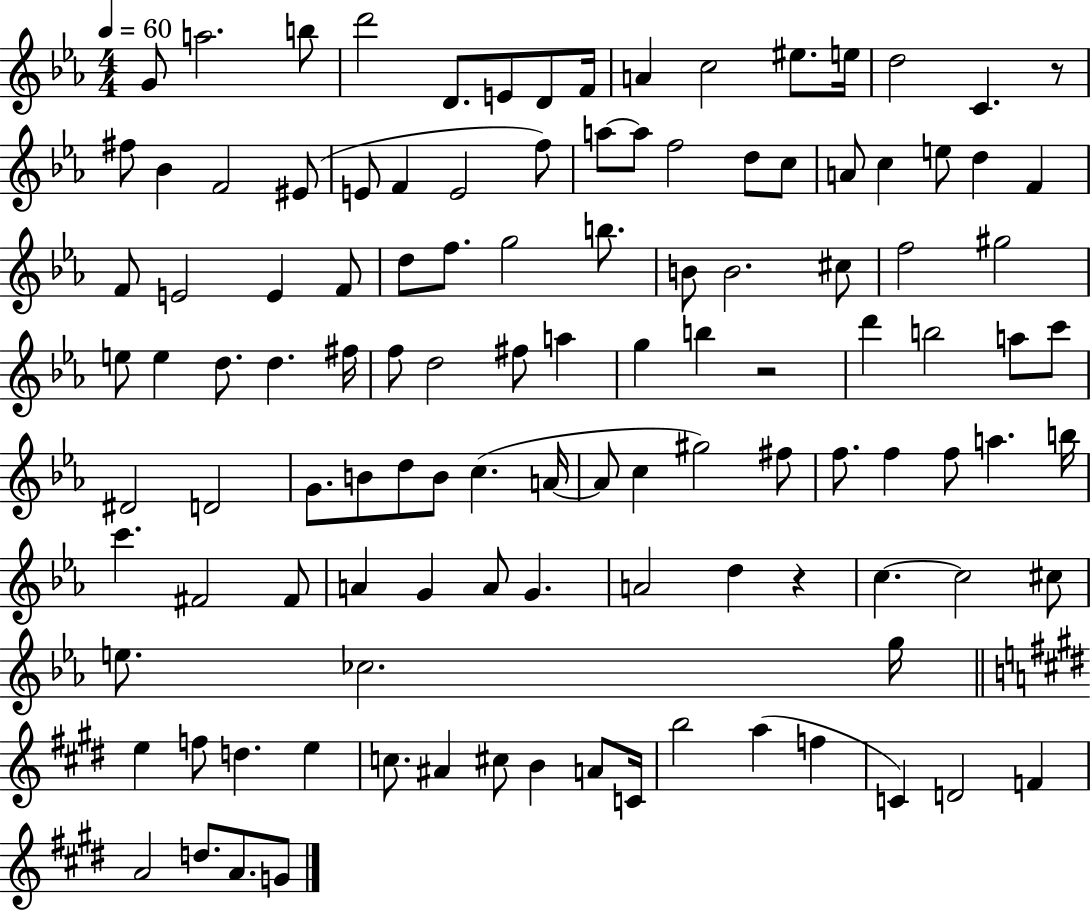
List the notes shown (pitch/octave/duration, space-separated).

G4/e A5/h. B5/e D6/h D4/e. E4/e D4/e F4/s A4/q C5/h E#5/e. E5/s D5/h C4/q. R/e F#5/e Bb4/q F4/h E#4/e E4/e F4/q E4/h F5/e A5/e A5/e F5/h D5/e C5/e A4/e C5/q E5/e D5/q F4/q F4/e E4/h E4/q F4/e D5/e F5/e. G5/h B5/e. B4/e B4/h. C#5/e F5/h G#5/h E5/e E5/q D5/e. D5/q. F#5/s F5/e D5/h F#5/e A5/q G5/q B5/q R/h D6/q B5/h A5/e C6/e D#4/h D4/h G4/e. B4/e D5/e B4/e C5/q. A4/s A4/e C5/q G#5/h F#5/e F5/e. F5/q F5/e A5/q. B5/s C6/q. F#4/h F#4/e A4/q G4/q A4/e G4/q. A4/h D5/q R/q C5/q. C5/h C#5/e E5/e. Cb5/h. G5/s E5/q F5/e D5/q. E5/q C5/e. A#4/q C#5/e B4/q A4/e C4/s B5/h A5/q F5/q C4/q D4/h F4/q A4/h D5/e. A4/e. G4/e